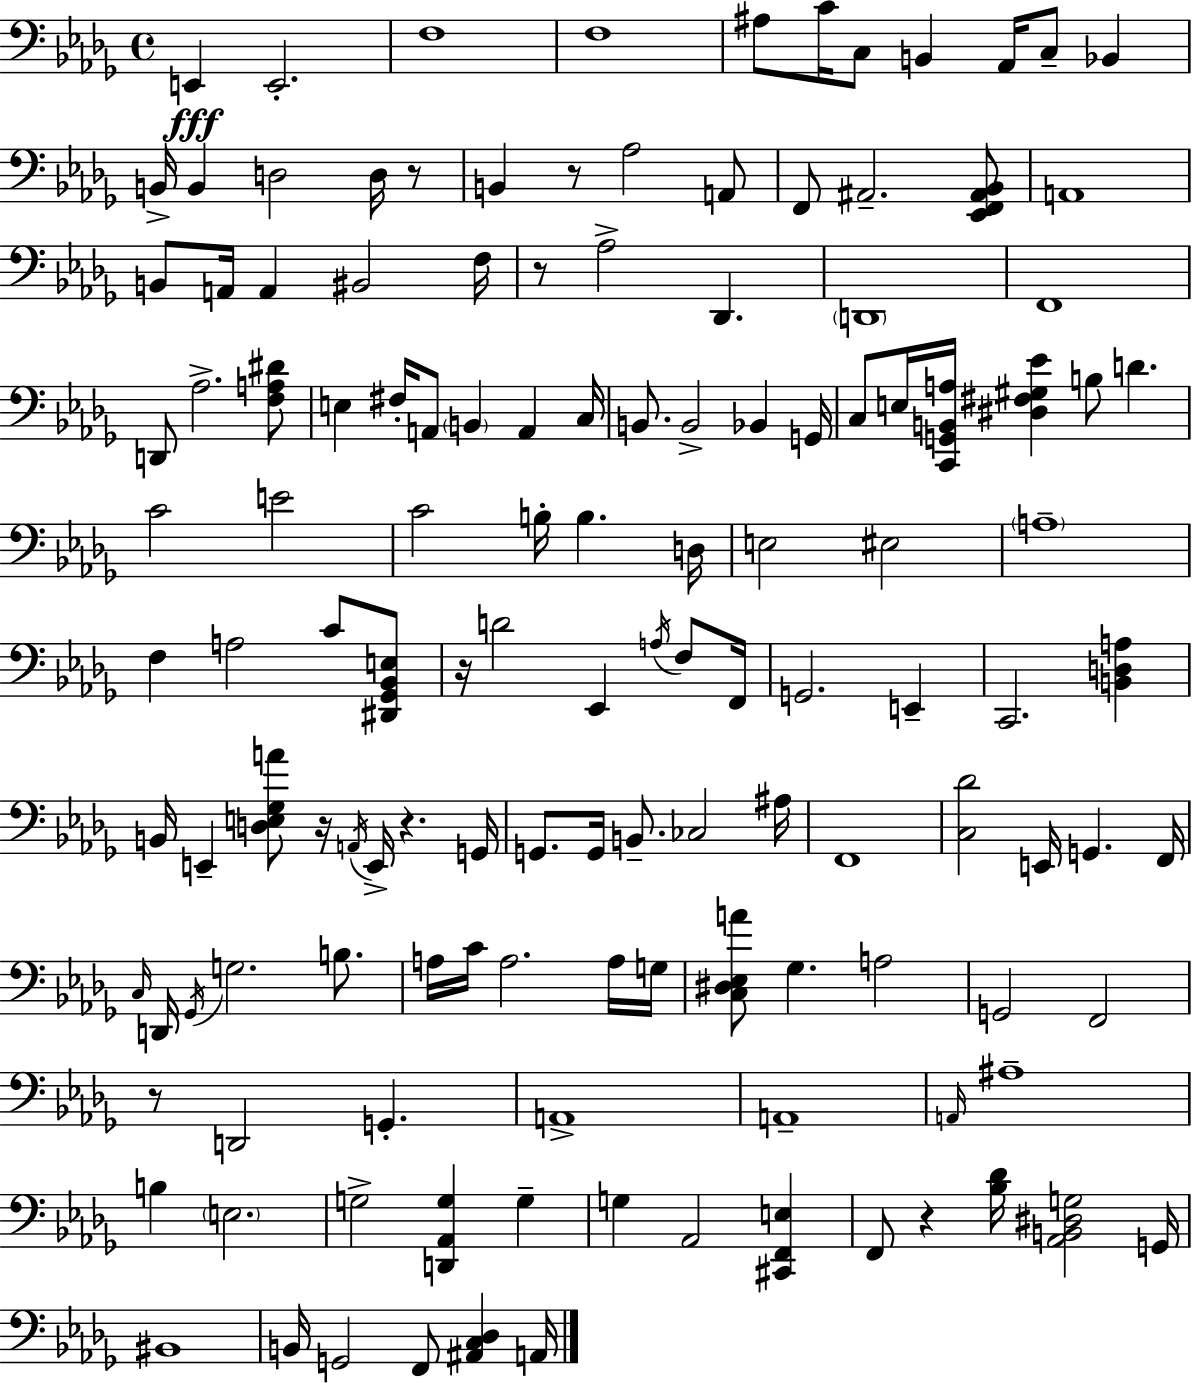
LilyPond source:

{
  \clef bass
  \time 4/4
  \defaultTimeSignature
  \key bes \minor
  e,4\fff e,2.-. | f1 | f1 | ais8 c'16 c8 b,4 aes,16 c8-- bes,4 | \break b,16-> b,4 d2 d16 r8 | b,4 r8 aes2 a,8 | f,8 ais,2.-- <ees, f, ais, bes,>8 | a,1 | \break b,8 a,16 a,4 bis,2 f16 | r8 aes2-> des,4. | \parenthesize d,1 | f,1 | \break d,8 aes2.-> <f a dis'>8 | e4 fis16-. a,8 \parenthesize b,4 a,4 c16 | b,8. b,2-> bes,4 g,16 | c8 e16 <c, g, b, a>16 <dis fis gis ees'>4 b8 d'4. | \break c'2 e'2 | c'2 b16-. b4. d16 | e2 eis2 | \parenthesize a1-- | \break f4 a2 c'8 <dis, ges, bes, e>8 | r16 d'2 ees,4 \acciaccatura { a16 } f8 f,16 | g,2. e,4-- | c,2. <b, d a>4 | \break b,16 e,4-- <d e ges a'>8 r16 \acciaccatura { a,16 } e,16-> r4. g,16 | g,8. g,16 b,8.-- ces2 ais16 | f,1 | <c des'>2 e,16 g,4. f,16 | \break \grace { c16 } d,16 \acciaccatura { ges,16 } g2. b8. | a16 c'16 a2. a16 g16 | <c dis ees a'>8 ges4. a2 | g,2 f,2 | \break r8 d,2 g,4.-. | a,1-> | a,1-- | \grace { a,16 } ais1-- | \break b4 \parenthesize e2. | g2-> <d, aes, g>4 g4-- | g4 aes,2 <cis, f, e>4 | f,8 r4 <bes des'>16 <aes, b, dis g>2 g,16 | \break bis,1 | b,16 g,2 f,8 <ais, c des>4 a,16 | \bar "|."
}